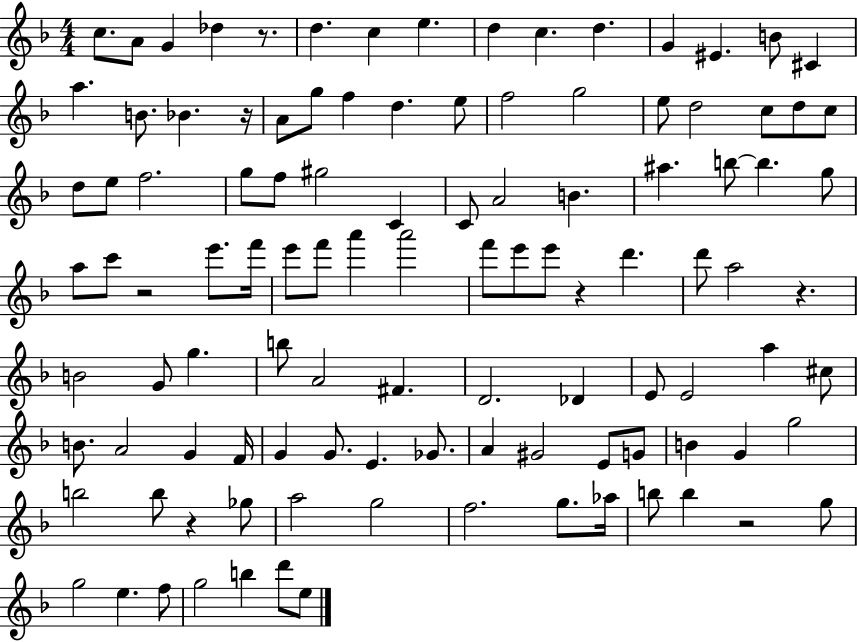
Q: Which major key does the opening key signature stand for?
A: F major